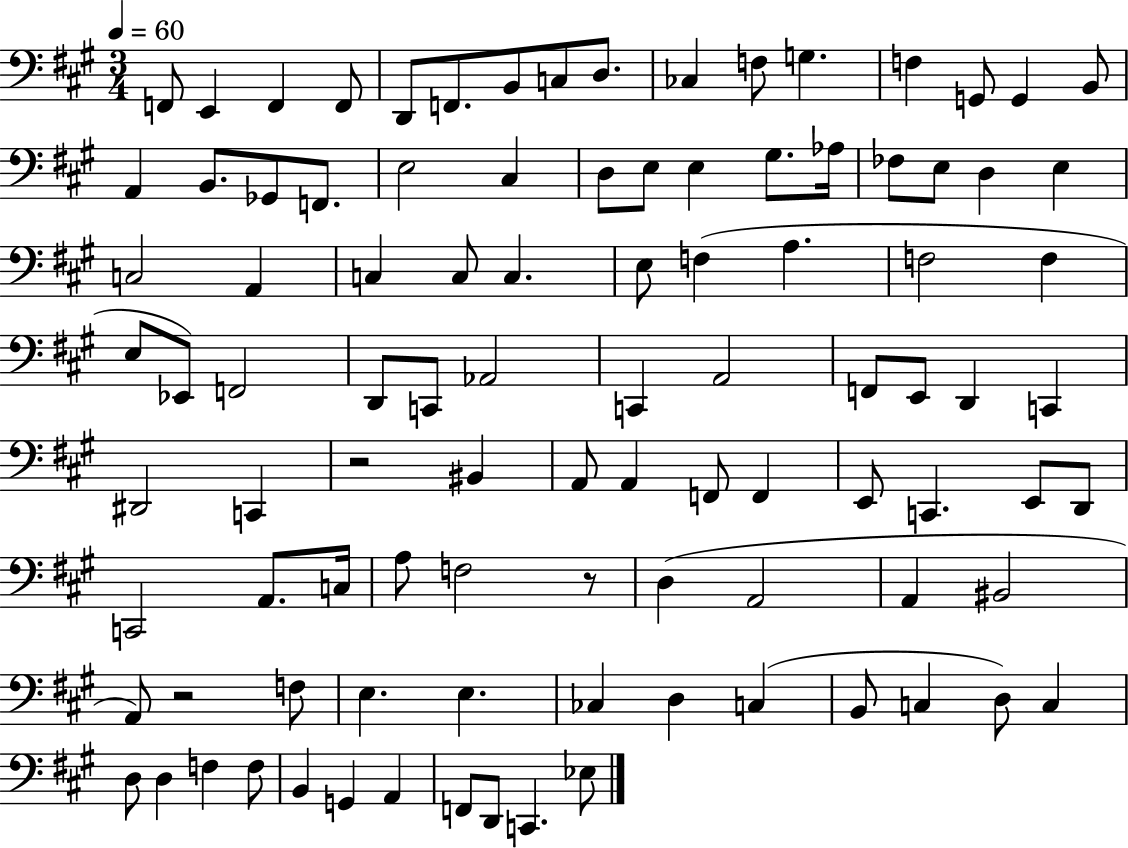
{
  \clef bass
  \numericTimeSignature
  \time 3/4
  \key a \major
  \tempo 4 = 60
  f,8 e,4 f,4 f,8 | d,8 f,8. b,8 c8 d8. | ces4 f8 g4. | f4 g,8 g,4 b,8 | \break a,4 b,8. ges,8 f,8. | e2 cis4 | d8 e8 e4 gis8. aes16 | fes8 e8 d4 e4 | \break c2 a,4 | c4 c8 c4. | e8 f4( a4. | f2 f4 | \break e8 ees,8) f,2 | d,8 c,8 aes,2 | c,4 a,2 | f,8 e,8 d,4 c,4 | \break dis,2 c,4 | r2 bis,4 | a,8 a,4 f,8 f,4 | e,8 c,4. e,8 d,8 | \break c,2 a,8. c16 | a8 f2 r8 | d4( a,2 | a,4 bis,2 | \break a,8) r2 f8 | e4. e4. | ces4 d4 c4( | b,8 c4 d8) c4 | \break d8 d4 f4 f8 | b,4 g,4 a,4 | f,8 d,8 c,4. ees8 | \bar "|."
}